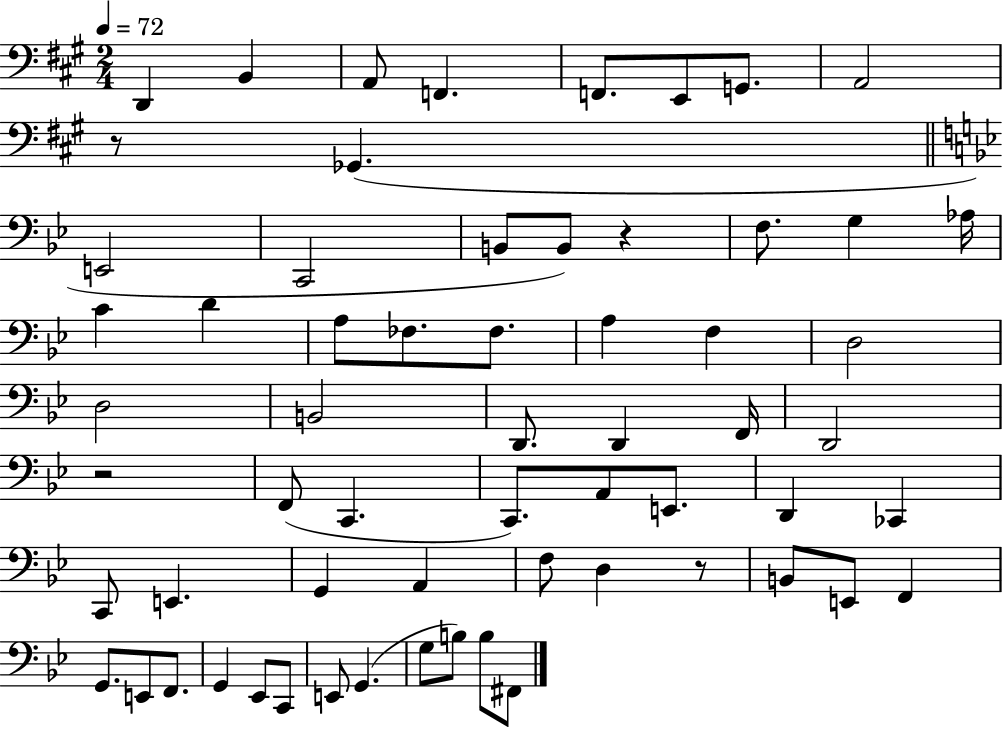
D2/q B2/q A2/e F2/q. F2/e. E2/e G2/e. A2/h R/e Gb2/q. E2/h C2/h B2/e B2/e R/q F3/e. G3/q Ab3/s C4/q D4/q A3/e Fb3/e. Fb3/e. A3/q F3/q D3/h D3/h B2/h D2/e. D2/q F2/s D2/h R/h F2/e C2/q. C2/e. A2/e E2/e. D2/q Cb2/q C2/e E2/q. G2/q A2/q F3/e D3/q R/e B2/e E2/e F2/q G2/e. E2/e F2/e. G2/q Eb2/e C2/e E2/e G2/q. G3/e B3/e B3/e F#2/e